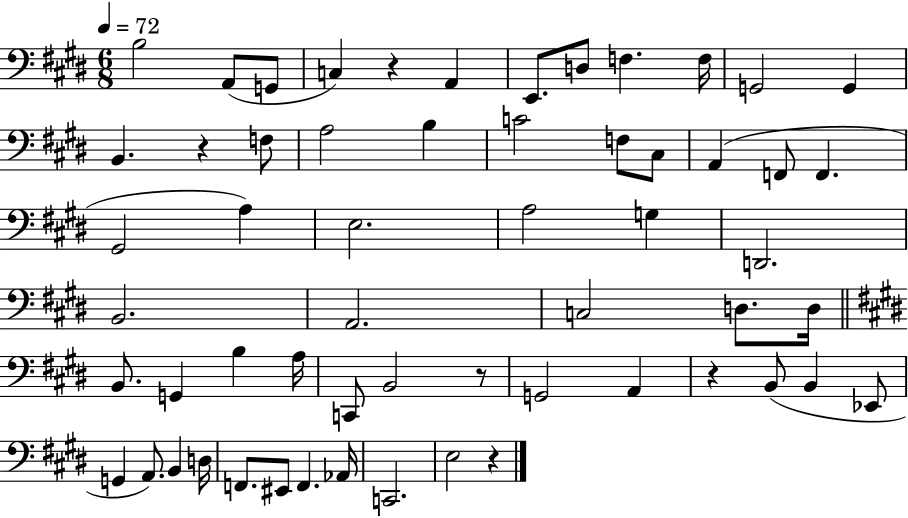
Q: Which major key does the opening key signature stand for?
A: E major